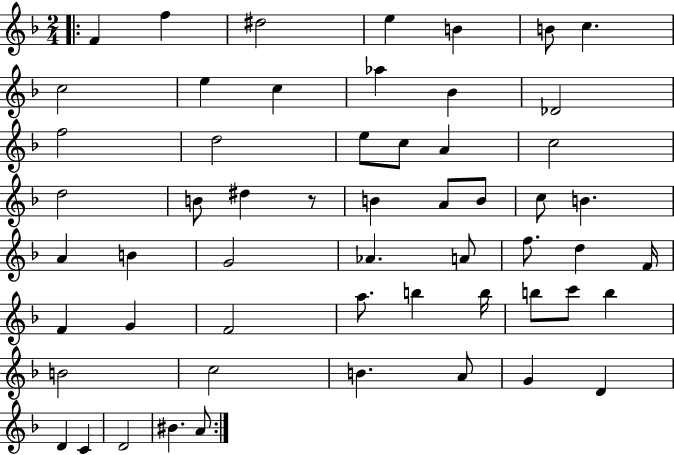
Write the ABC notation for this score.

X:1
T:
M:2/4
L:1/8
K:F
|: F2 f2 | ^d4 | e2 =B2 | =B c3 |
c4 | e2 c2 | _a2 B2 | _D4 |
f4 | d4 | e c A2 | c4 |
d4 | =B ^d2 z | =B2 A =B | c =B3 |
A2 =B2 | G4 | _A3 =A | f3/2 d2 F/2 |
F2 G2 | F4 | a3/2 =b2 =b/2 | =b c' =b2 |
=B4 | c4 | =B3 A | G2 D2 |
D2 C2 | D4 | ^B3 A :|